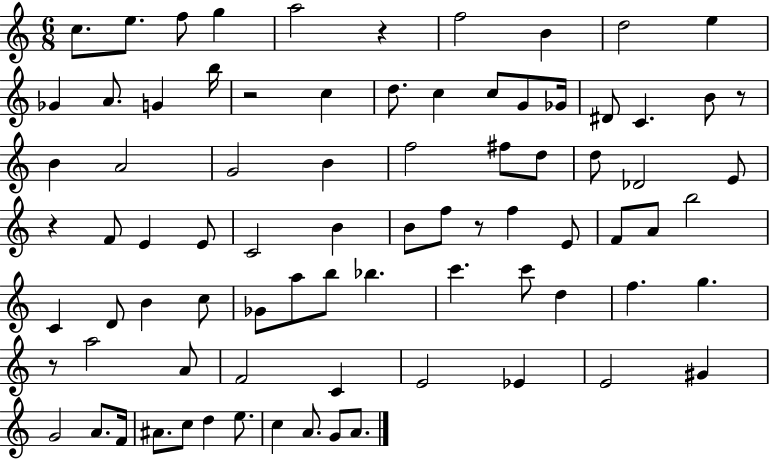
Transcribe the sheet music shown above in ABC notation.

X:1
T:
M:6/8
L:1/8
K:C
c3/2 e3/2 f g2 | a4 z2 | f4 B2 | d4 e2 |
_G2 A3/2 =G2 b/2 | z4 c2 | d3/2 c2 c G _G/2 | ^D C3 B z |
B2 A4 | G4 B2 | f4 ^f d | d _D4 E |
z2 F E2 E | C4 B2 | B f z f2 E | F A b4 |
C2 D B2 c | _G a b _b3 | c'3 c' d2 | f3 g3 |
z a4 A | F4 C2 | E4 _E2 | E4 ^G2 |
G4 A3/2 F/2 | ^A3/2 c d2 e3/2 | c2 A3/2 G A3/2 |]